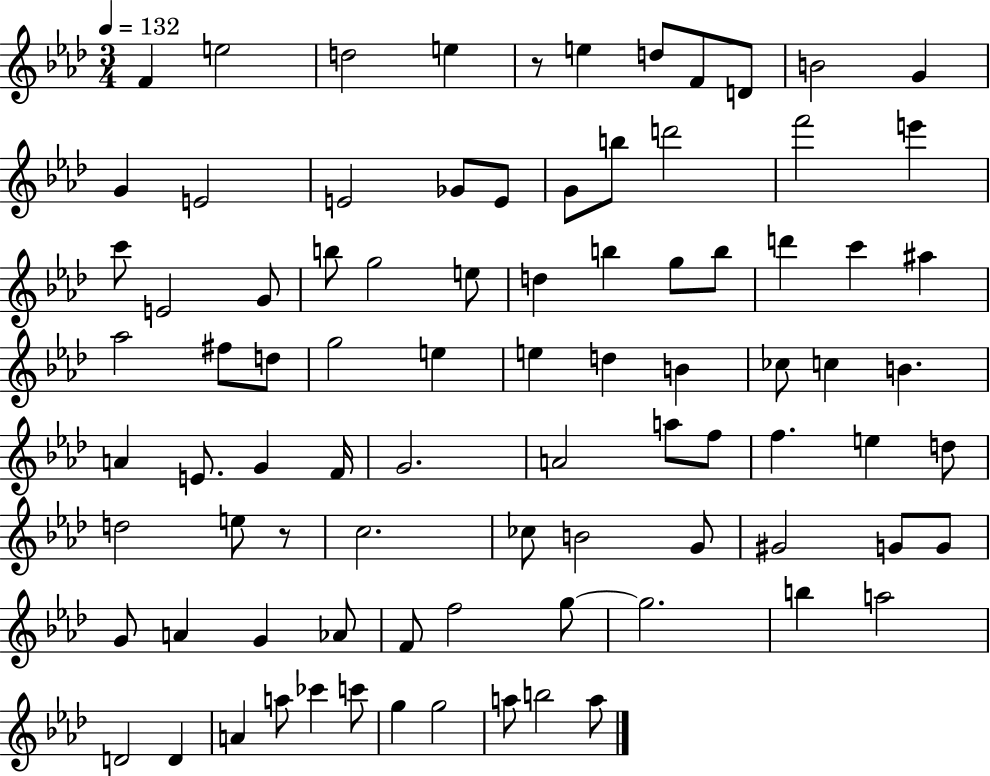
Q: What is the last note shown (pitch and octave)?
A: A5